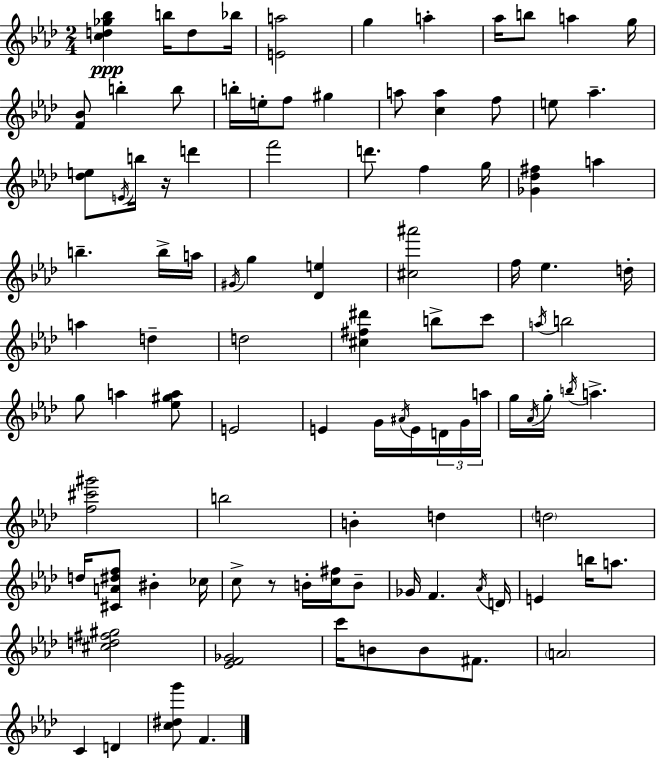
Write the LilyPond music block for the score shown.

{
  \clef treble
  \numericTimeSignature
  \time 2/4
  \key aes \major
  <c'' d'' ges'' bes''>4\ppp b''16 d''8 bes''16 | <e' a''>2 | g''4 a''4-. | aes''16 b''8 a''4 g''16 | \break <f' bes'>8 b''4-. b''8 | b''16-. e''16-. f''8 gis''4 | a''8 <c'' a''>4 f''8 | e''8 aes''4.-- | \break <des'' e''>8 \acciaccatura { e'16 } b''16 r16 d'''4 | f'''2 | d'''8. f''4 g''16 | <ges' des'' fis''>4 a''4 | \break b''4.-- b''16-> a''16 | \acciaccatura { gis'16 } g''4 <des' e''>4 | <cis'' ais'''>2 | f''16 ees''4. d''16-. | \break a''4 d''4-- | d''2 | <cis'' fis'' dis'''>4 b''8-> c'''8 | \acciaccatura { a''16 } b''2 | \break g''8 a''4 <ees'' gis'' a''>8 | e'2 | e'4 g'16 \acciaccatura { ais'16 } e'16 \tuplet 3/2 { d'16 g'16 a''16 } | g''16 \acciaccatura { aes'16 } g''16-. \acciaccatura { b''16 } a''4.-> | \break <f'' cis''' gis'''>2 | b''2 | b'4-. d''4 | \parenthesize d''2 | \break d''16 <cis' a' dis'' f''>8 bis'4-. ces''16 | c''8-> r8 b'16-. <c'' fis''>16 b'8-- | ges'16 f'4. \acciaccatura { aes'16 } d'16 | e'4 b''16 a''8. | \break <cis'' d'' fis'' gis''>2 | <ees' f' ges'>2 | c'''16 b'8 b'8 fis'8. | \parenthesize a'2 | \break c'4 d'4 | <c'' dis'' g'''>8 f'4. | \bar "|."
}